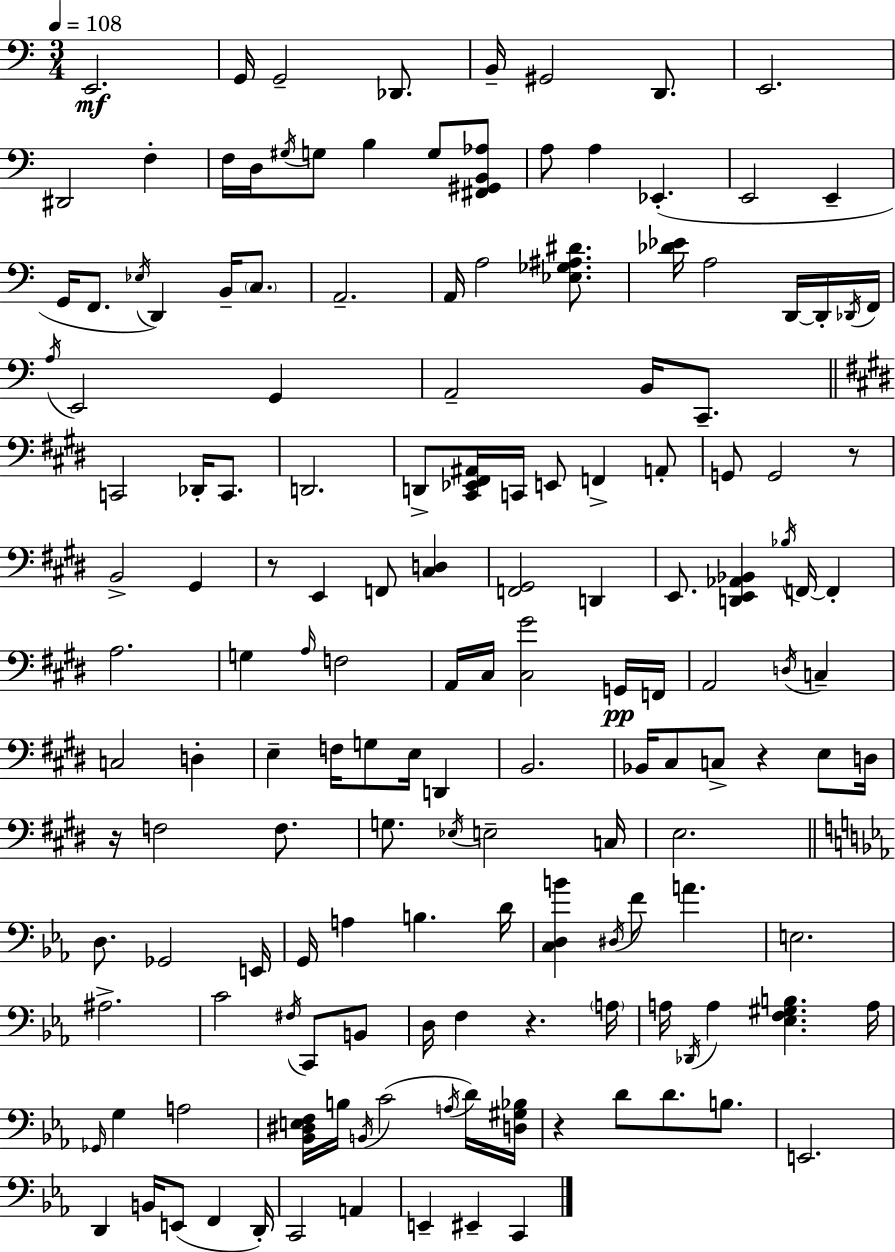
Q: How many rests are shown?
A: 6